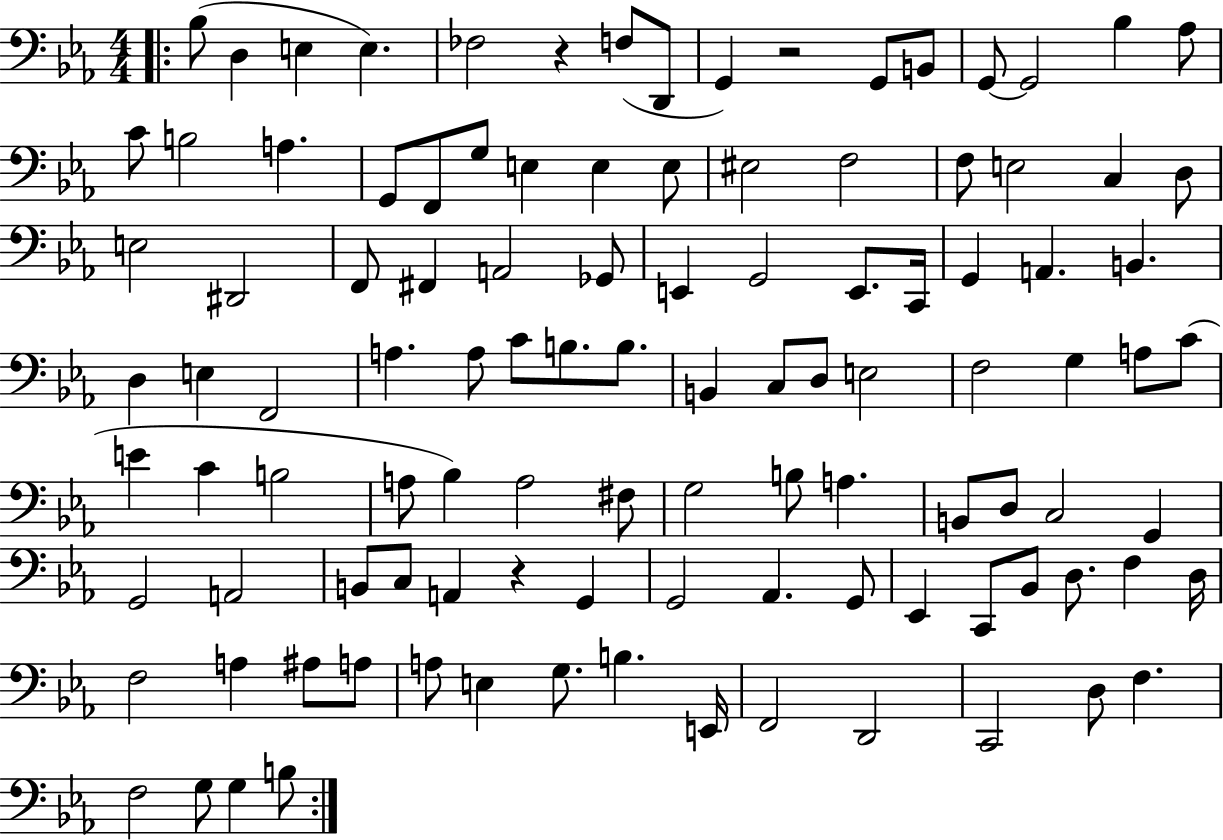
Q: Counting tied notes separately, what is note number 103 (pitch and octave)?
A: G3